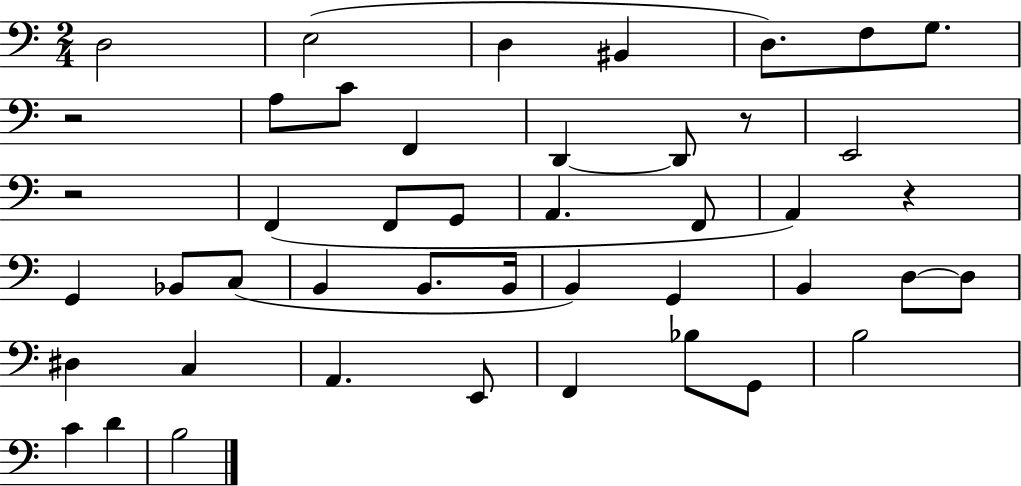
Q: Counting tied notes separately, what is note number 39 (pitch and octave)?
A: C4